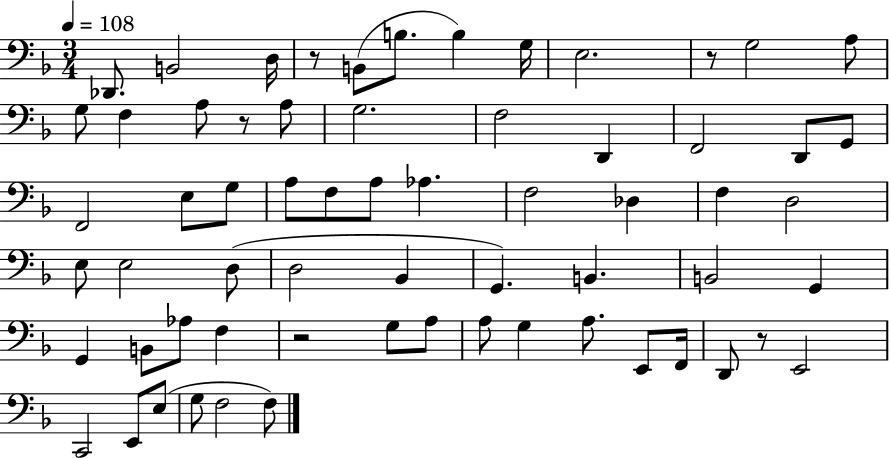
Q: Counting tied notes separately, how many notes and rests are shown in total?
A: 64